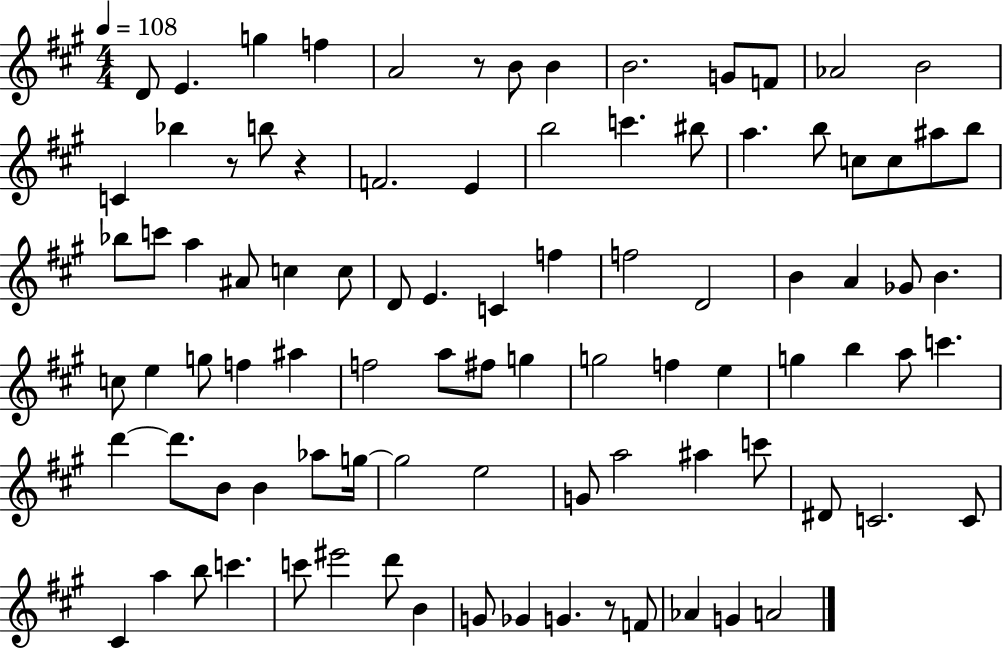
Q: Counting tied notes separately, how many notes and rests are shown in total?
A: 92